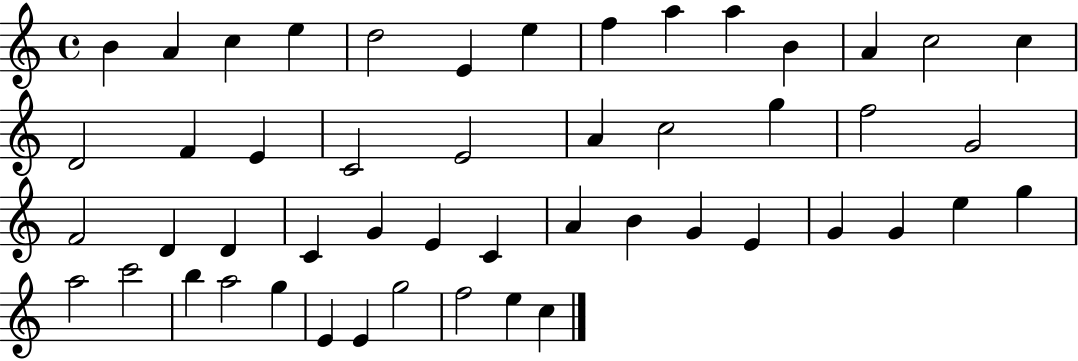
B4/q A4/q C5/q E5/q D5/h E4/q E5/q F5/q A5/q A5/q B4/q A4/q C5/h C5/q D4/h F4/q E4/q C4/h E4/h A4/q C5/h G5/q F5/h G4/h F4/h D4/q D4/q C4/q G4/q E4/q C4/q A4/q B4/q G4/q E4/q G4/q G4/q E5/q G5/q A5/h C6/h B5/q A5/h G5/q E4/q E4/q G5/h F5/h E5/q C5/q